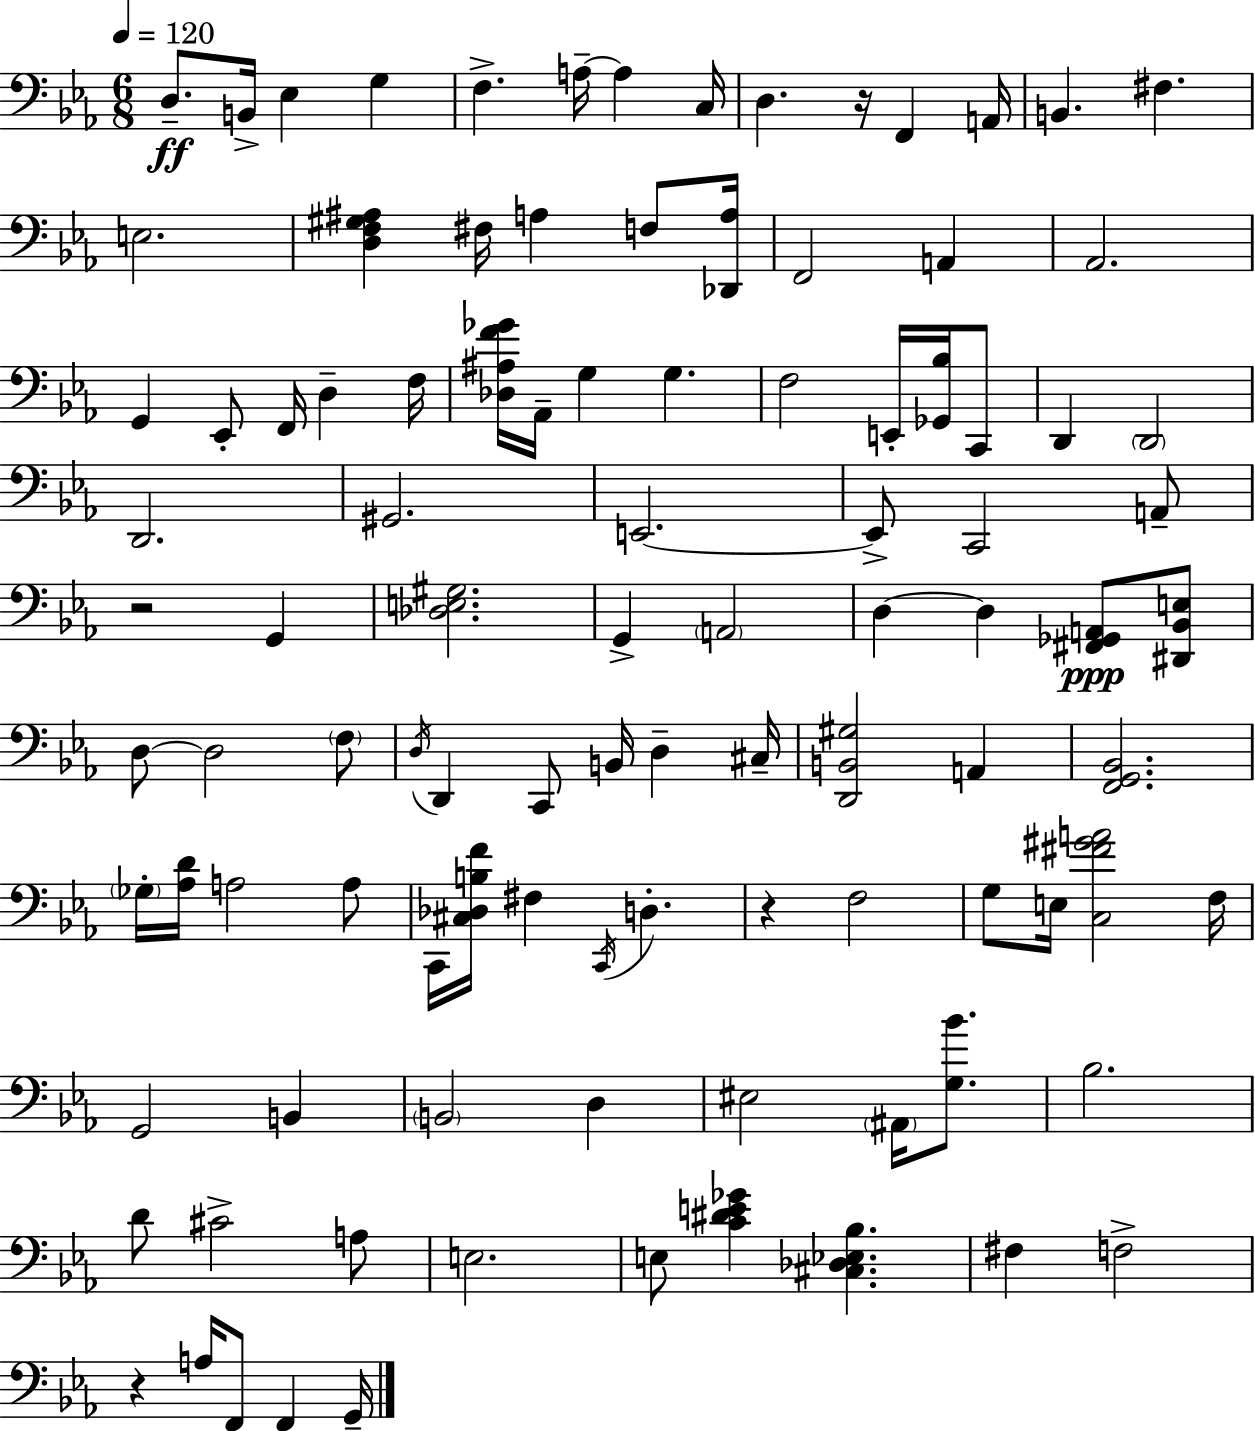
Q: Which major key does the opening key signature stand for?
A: Eb major